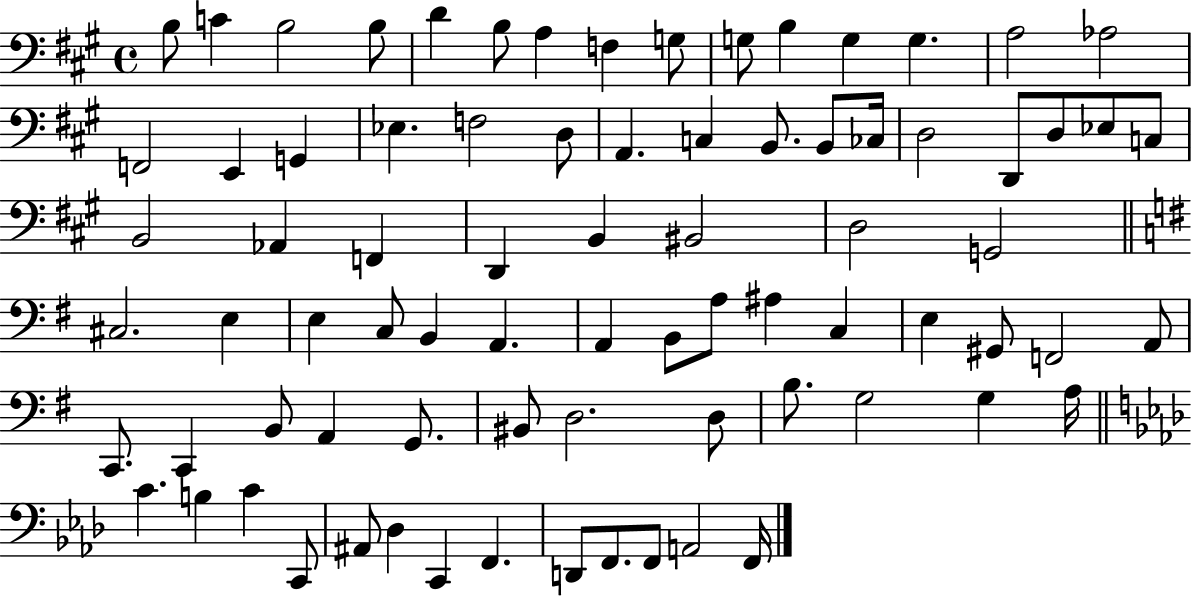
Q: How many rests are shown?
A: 0